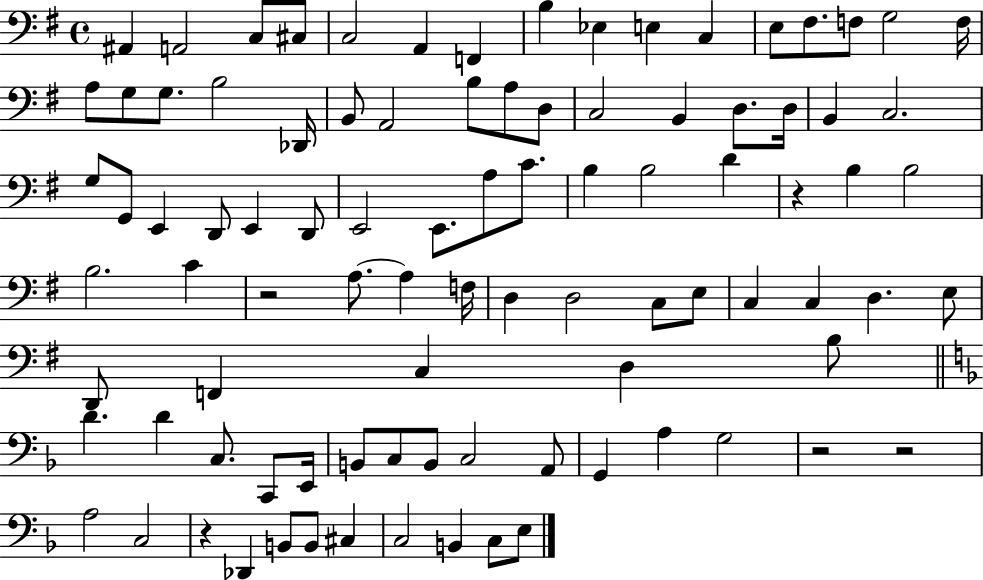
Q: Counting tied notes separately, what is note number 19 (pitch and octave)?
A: G3